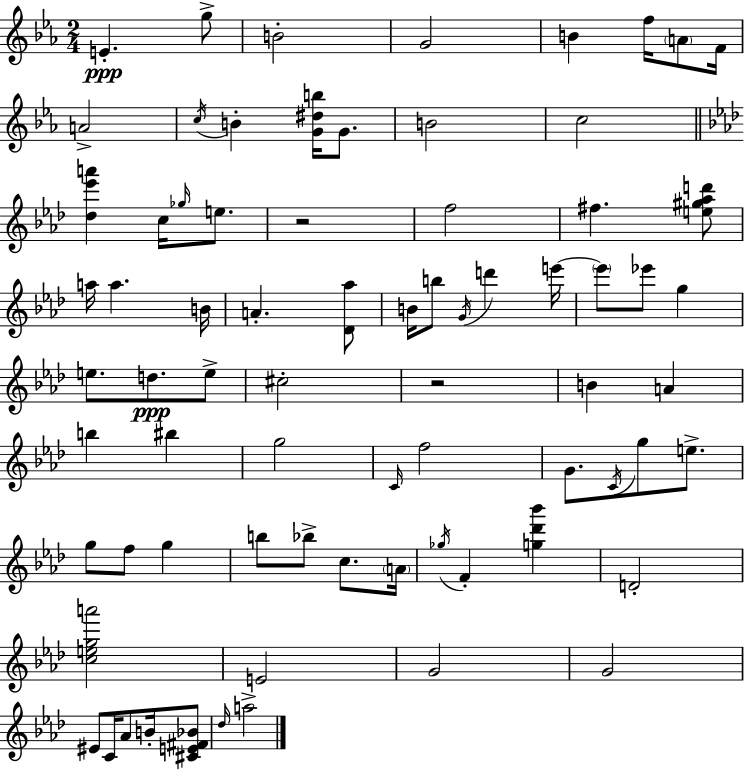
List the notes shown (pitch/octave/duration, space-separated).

E4/q. G5/e B4/h G4/h B4/q F5/s A4/e F4/s A4/h {C5/s} B4/q [G4,D#5,B5]/s G4/e. B4/h C5/h [Db5,Eb6,A6]/q C5/s {Gb5/s} E5/e. R/h F5/h F#5/q. [E5,G#5,Ab5,D6]/e A5/s A5/q. B4/s A4/q. [Db4,Ab5]/e B4/s B5/e {G4/s} D6/q E6/s E6/e Eb6/e G5/q E5/e. D5/e. E5/e C#5/h R/h B4/q A4/q B5/q B#5/q G5/h {C4/s} F5/h G4/e. {C4/s} G5/e E5/e. G5/e F5/e G5/q B5/e Bb5/e C5/e. A4/s {Gb5/s} F4/q [G5,Db6,Bb6]/q D4/h [C5,E5,G5,A6]/h E4/h G4/h G4/h E#4/e C4/s Ab4/e B4/s [C#4,E4,F#4,Bb4]/e {Db5/s} A5/h